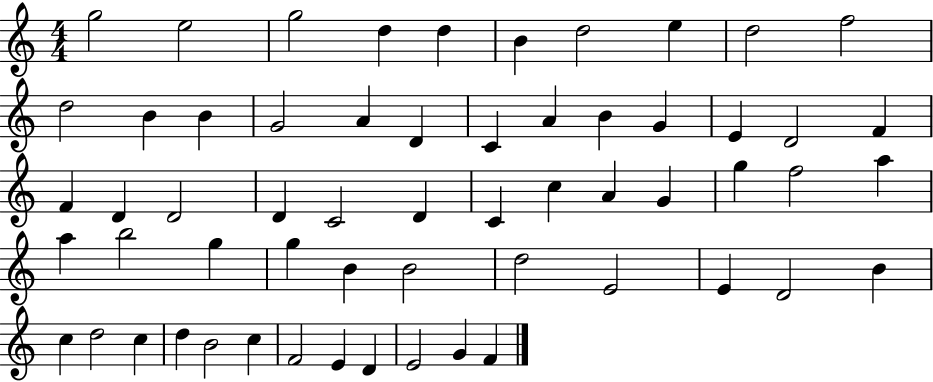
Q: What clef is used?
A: treble